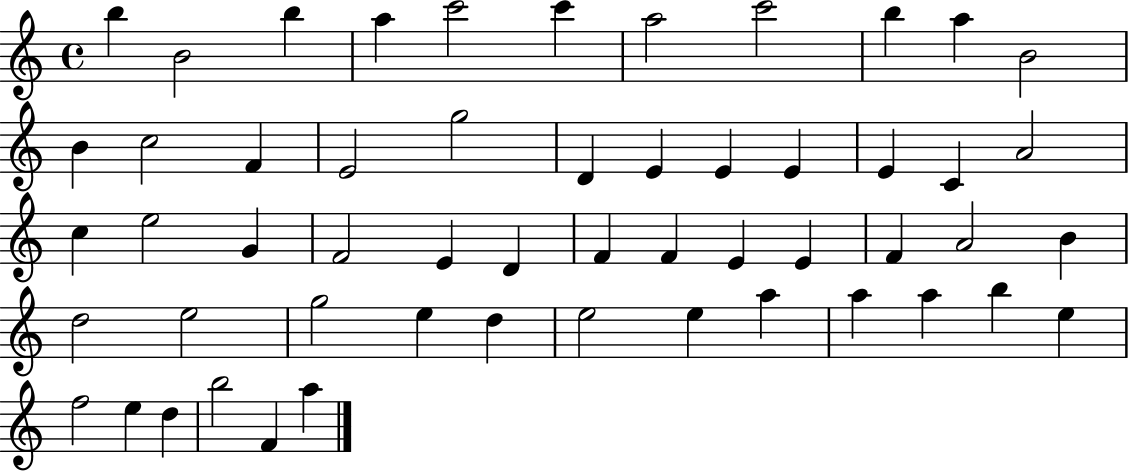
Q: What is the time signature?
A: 4/4